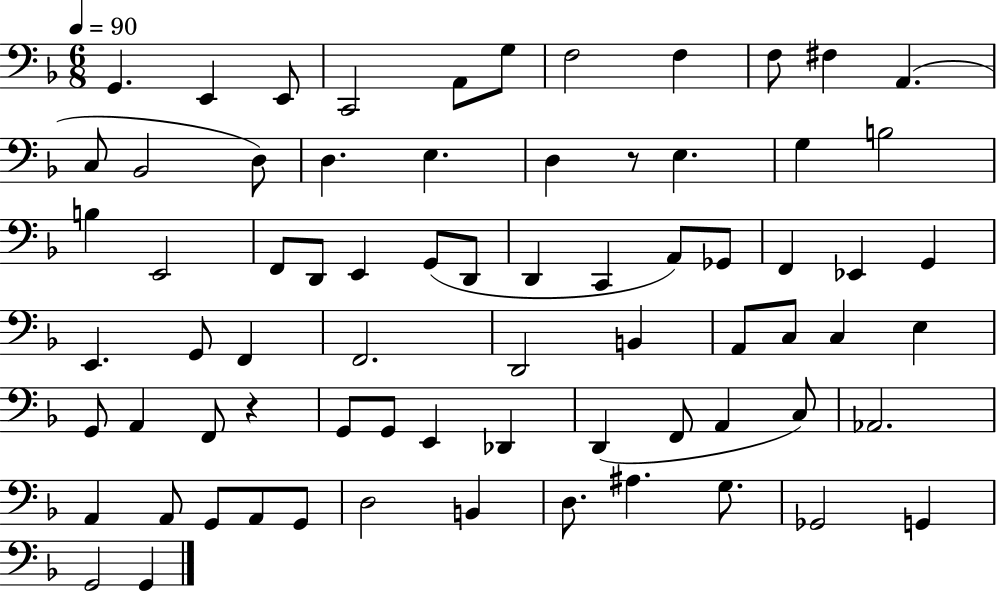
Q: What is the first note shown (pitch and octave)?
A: G2